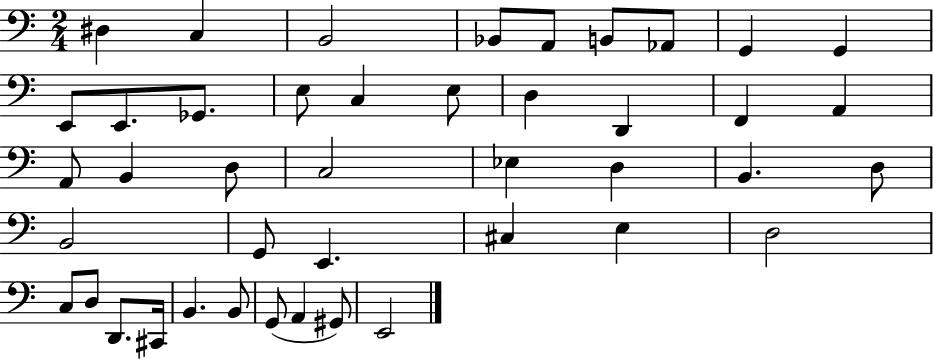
{
  \clef bass
  \numericTimeSignature
  \time 2/4
  \key c \major
  dis4 c4 | b,2 | bes,8 a,8 b,8 aes,8 | g,4 g,4 | \break e,8 e,8. ges,8. | e8 c4 e8 | d4 d,4 | f,4 a,4 | \break a,8 b,4 d8 | c2 | ees4 d4 | b,4. d8 | \break b,2 | g,8 e,4. | cis4 e4 | d2 | \break c8 d8 d,8. cis,16 | b,4. b,8 | g,8( a,4 gis,8) | e,2 | \break \bar "|."
}